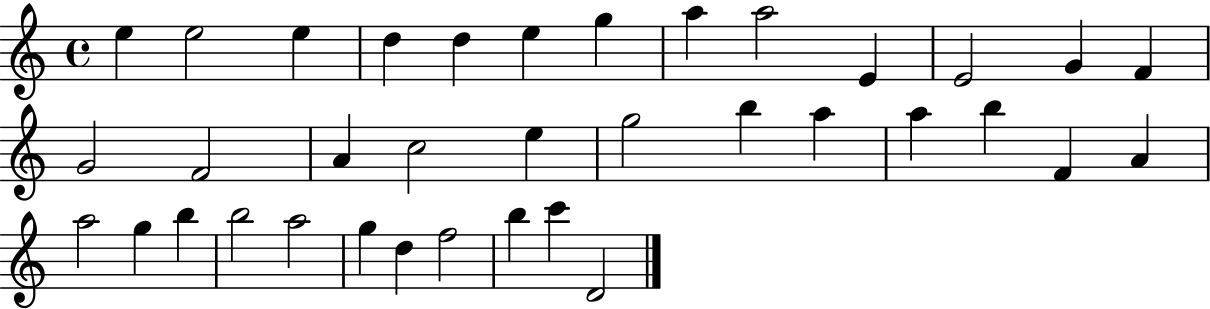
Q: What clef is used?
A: treble